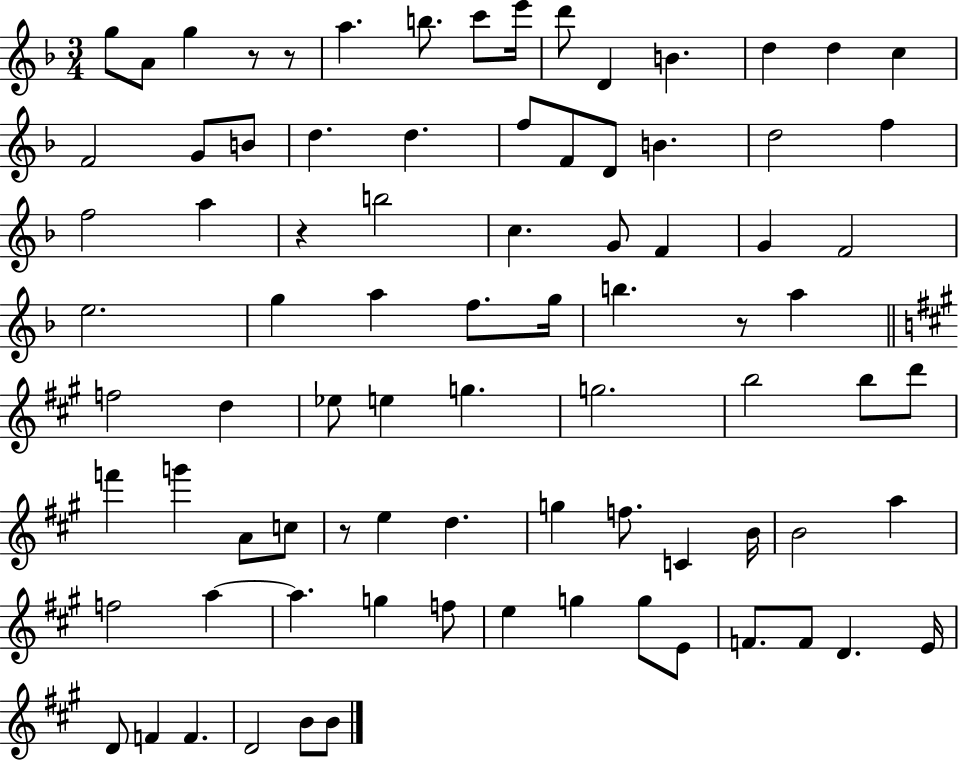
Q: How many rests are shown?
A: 5